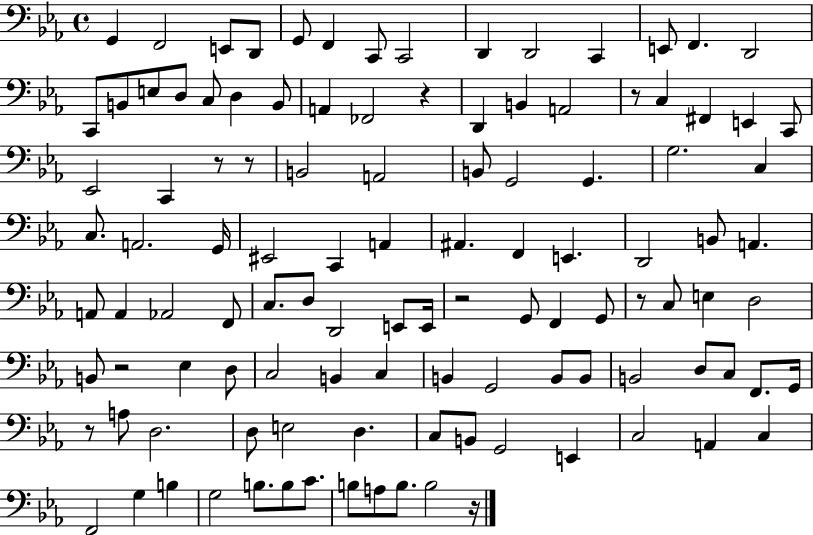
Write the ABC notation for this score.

X:1
T:
M:C
L:1/8
K:Eb clef=bass
G,,2 F,,4 =E,, D,, | G,, F,,2 C,, C,,4 | D,,2 D,,4 C,,2 | =E,, F,,3 D,,4 |
C,, =B,, =E, D, C, D,2 =B,, | =A,,2 _F,,4 z2 | D,,2 =B,,2 =A,,4 | z C,2 ^F,,2 =E,,2 C,, |
E,,4 C,,2 z z | =B,,4 =A,,4 | =B,, G,,4 G,,3 | G,6 C,2 |
C,3/2 =A,,6 G,,/2 | ^E,,4 C,,2 =A,,2 | ^A,,3 F,,2 =E,,3 | D,,4 =B,, =A,,3 |
=A,, =A,,2 _A,,4 F,, | C,3/2 D, D,,4 =E,, =E,,/2 | z4 G,, F,,2 G,, | z C, =E,2 D,4 |
=B,, z4 E,2 D, | C,4 =B,,2 C,2 | =B,,2 G,,4 =B,, =B,, | =B,,4 D, C, F,,3/2 G,,/2 |
z =A, D,6 | D, =E,4 D,3 | C, =B,, G,,4 =E,,2 | C,4 =A,,2 C,2 |
F,,4 G,2 =B,2 | G,4 =B,3/2 =B, C3/2 | =B, =A, =B,3/2 =B,4 z/2 |]